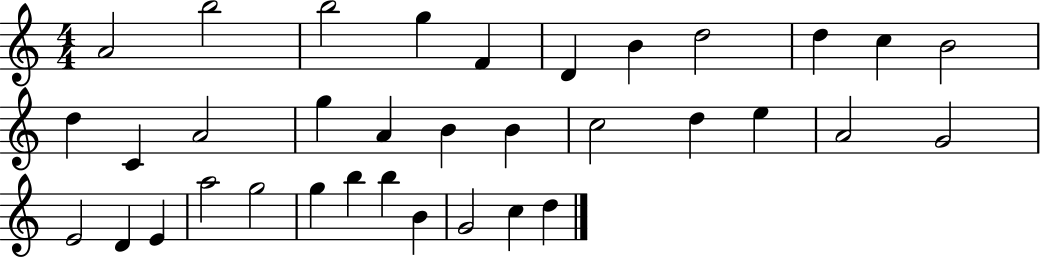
{
  \clef treble
  \numericTimeSignature
  \time 4/4
  \key c \major
  a'2 b''2 | b''2 g''4 f'4 | d'4 b'4 d''2 | d''4 c''4 b'2 | \break d''4 c'4 a'2 | g''4 a'4 b'4 b'4 | c''2 d''4 e''4 | a'2 g'2 | \break e'2 d'4 e'4 | a''2 g''2 | g''4 b''4 b''4 b'4 | g'2 c''4 d''4 | \break \bar "|."
}